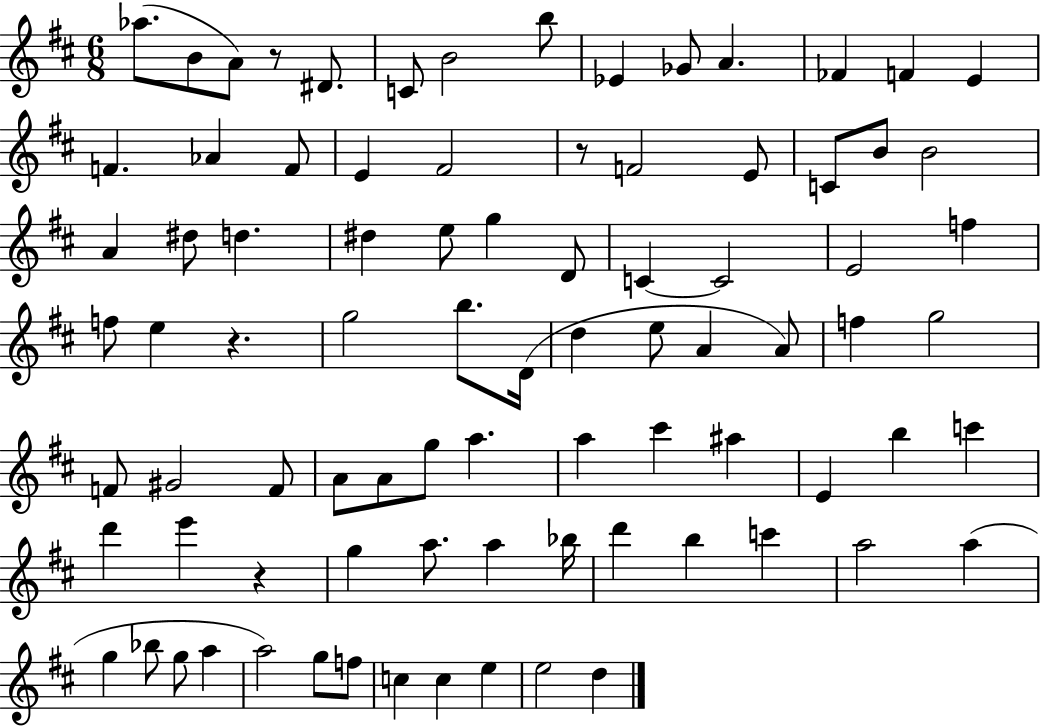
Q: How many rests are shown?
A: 4